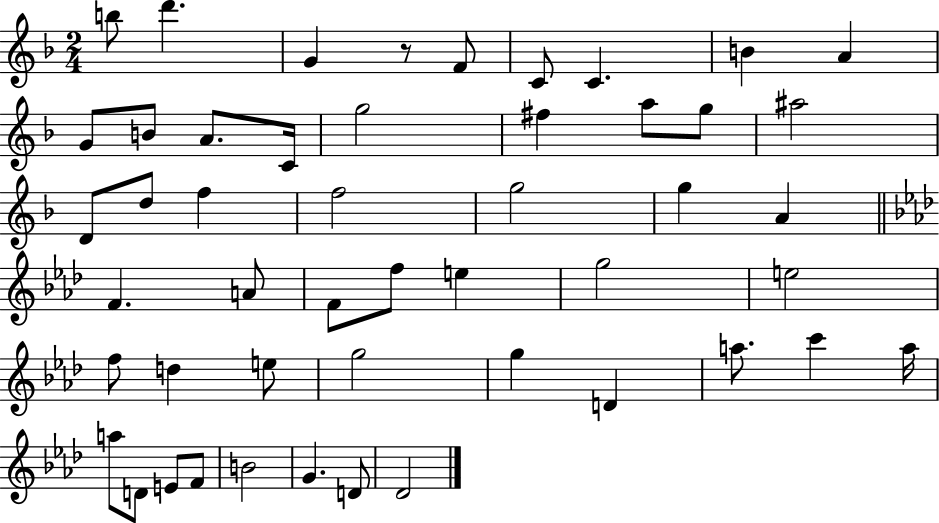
B5/e D6/q. G4/q R/e F4/e C4/e C4/q. B4/q A4/q G4/e B4/e A4/e. C4/s G5/h F#5/q A5/e G5/e A#5/h D4/e D5/e F5/q F5/h G5/h G5/q A4/q F4/q. A4/e F4/e F5/e E5/q G5/h E5/h F5/e D5/q E5/e G5/h G5/q D4/q A5/e. C6/q A5/s A5/e D4/e E4/e F4/e B4/h G4/q. D4/e Db4/h